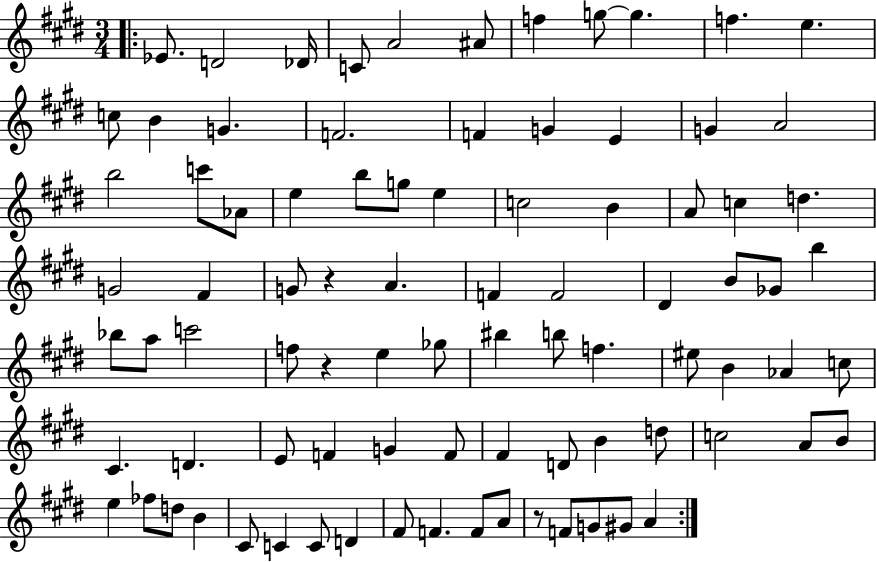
{
  \clef treble
  \numericTimeSignature
  \time 3/4
  \key e \major
  \repeat volta 2 { \bar ".|:" ees'8. d'2 des'16 | c'8 a'2 ais'8 | f''4 g''8~ g''4. | f''4. e''4. | \break c''8 b'4 g'4. | f'2. | f'4 g'4 e'4 | g'4 a'2 | \break b''2 c'''8 aes'8 | e''4 b''8 g''8 e''4 | c''2 b'4 | a'8 c''4 d''4. | \break g'2 fis'4 | g'8 r4 a'4. | f'4 f'2 | dis'4 b'8 ges'8 b''4 | \break bes''8 a''8 c'''2 | f''8 r4 e''4 ges''8 | bis''4 b''8 f''4. | eis''8 b'4 aes'4 c''8 | \break cis'4. d'4. | e'8 f'4 g'4 f'8 | fis'4 d'8 b'4 d''8 | c''2 a'8 b'8 | \break e''4 fes''8 d''8 b'4 | cis'8 c'4 c'8 d'4 | fis'8 f'4. f'8 a'8 | r8 f'8 g'8 gis'8 a'4 | \break }
}